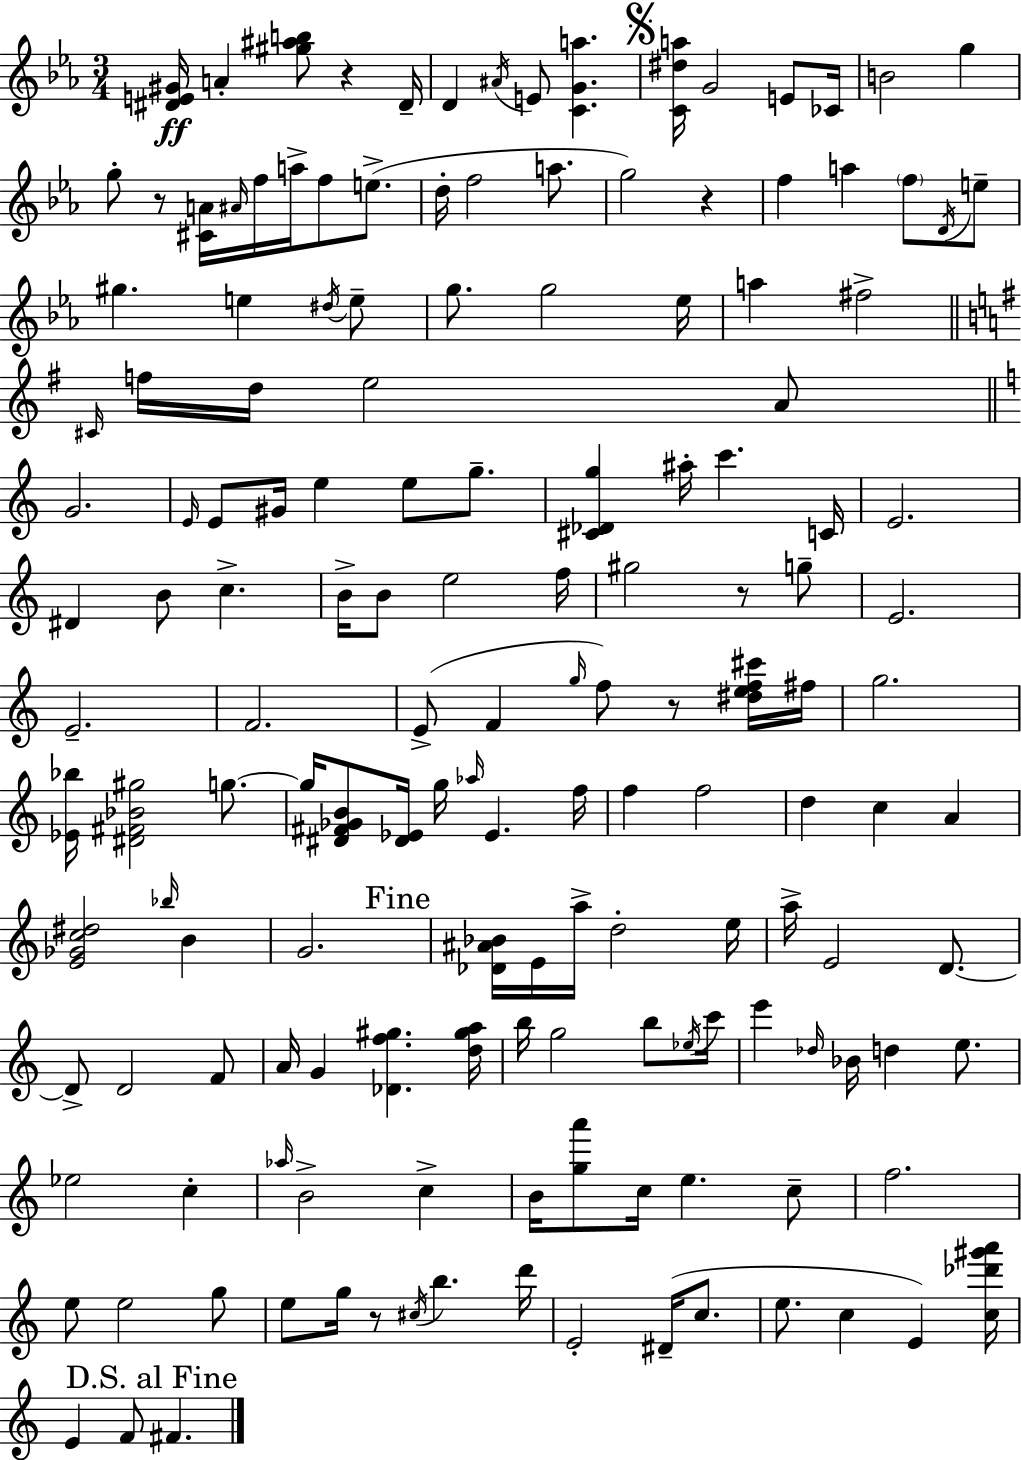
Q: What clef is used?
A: treble